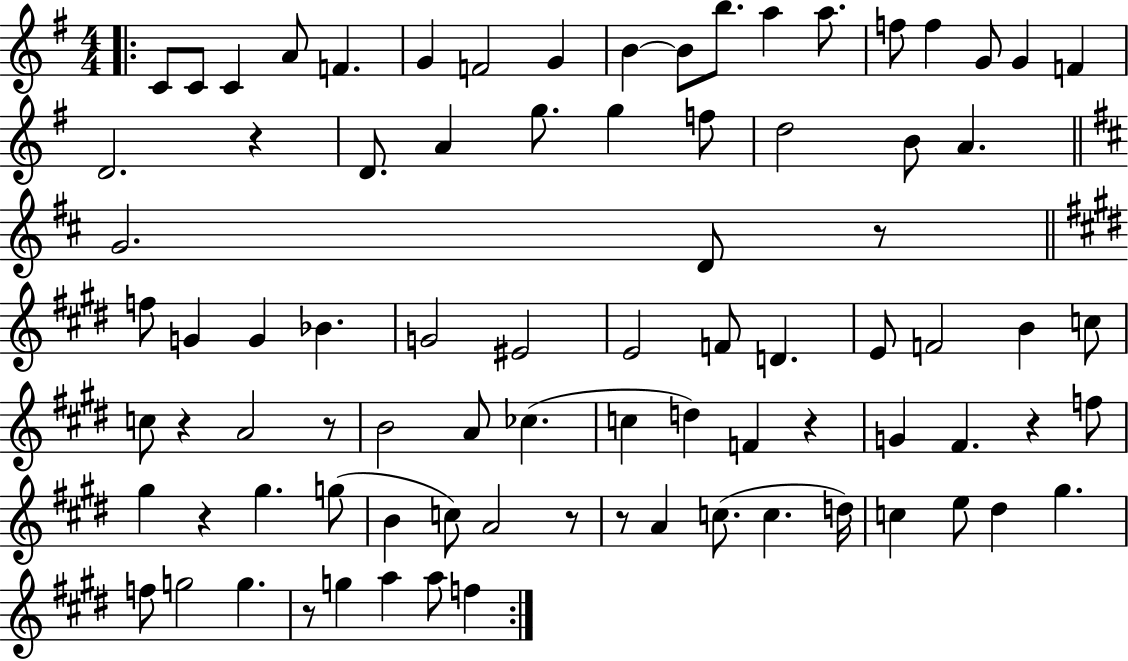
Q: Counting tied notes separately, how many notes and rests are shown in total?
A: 84